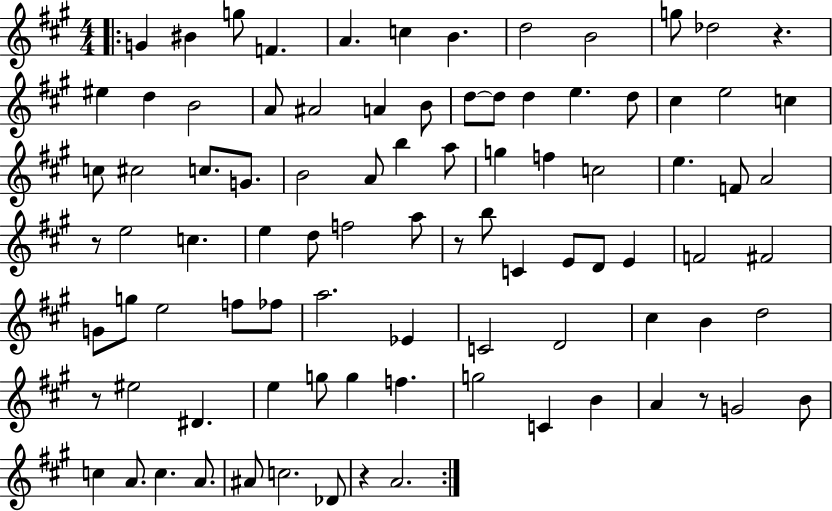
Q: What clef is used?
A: treble